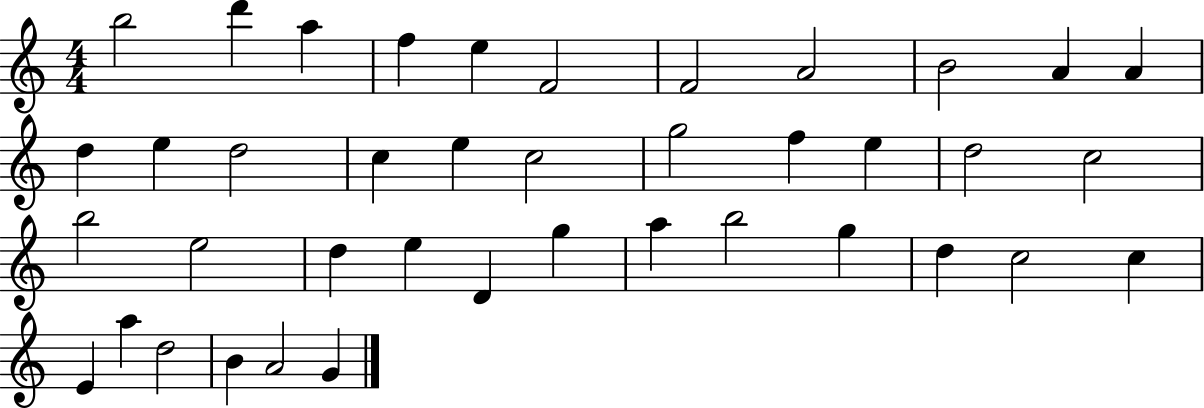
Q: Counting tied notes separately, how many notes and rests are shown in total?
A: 40